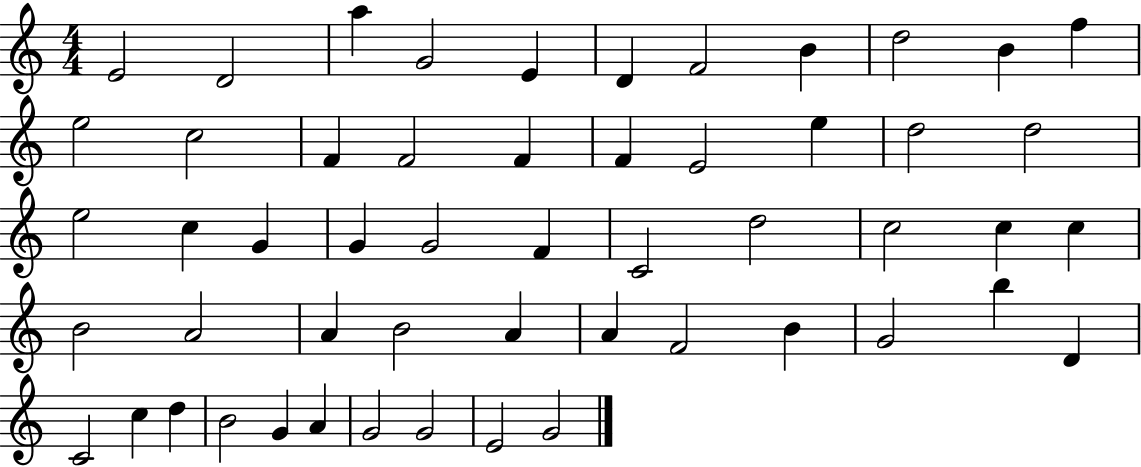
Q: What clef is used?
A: treble